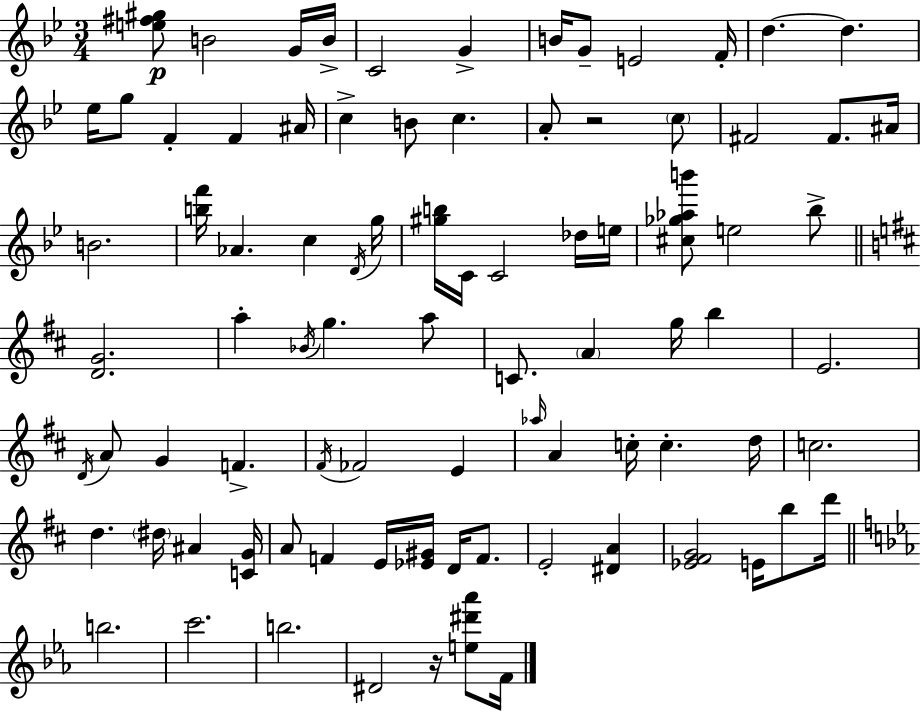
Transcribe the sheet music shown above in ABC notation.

X:1
T:
M:3/4
L:1/8
K:Gm
!p![=e^f^g] =B4 =G/2 !accent!=B/2 | C4 !accent!G2 | =B/2 !tenuto!G =E4 .F/2 | d3- d3 |
e/2 g .F2 F2 ^A/2 | !accent!c2 =B c3 | .A z4 c | ^F4 ^F3/2 ^A/2 |
=B6 | [=bf']/2 _A3 c2 {/D/2} g/2 | [^g=b]/2 C/2 C4 _d/2 =e/2 | [^c_g_a=b'] =e4 !accent!_b ||
K:D
[DG]6 | .a2 {/_B/2} g3 a | =C3/2 A2 g/2 b2 | E6 |
{/D/2} A G2 !accent!=F3 | {/F/2} _F4 E2 | {_a/2} =A2 .=c/2 .=c3 d/2 | =c6 |
d3 ^d/2 ^A2 [=CG]/2 | A =F2 E/2 [_E^G]/2 D/2 =F3/2 | .E4 [^DA]2 | [_EFG]4 =E/2 b d'/2 ||
K:Eb
=b6 | c'6 | =b6 | ^D4 z/2 [=e^d'a'] F/2 |]